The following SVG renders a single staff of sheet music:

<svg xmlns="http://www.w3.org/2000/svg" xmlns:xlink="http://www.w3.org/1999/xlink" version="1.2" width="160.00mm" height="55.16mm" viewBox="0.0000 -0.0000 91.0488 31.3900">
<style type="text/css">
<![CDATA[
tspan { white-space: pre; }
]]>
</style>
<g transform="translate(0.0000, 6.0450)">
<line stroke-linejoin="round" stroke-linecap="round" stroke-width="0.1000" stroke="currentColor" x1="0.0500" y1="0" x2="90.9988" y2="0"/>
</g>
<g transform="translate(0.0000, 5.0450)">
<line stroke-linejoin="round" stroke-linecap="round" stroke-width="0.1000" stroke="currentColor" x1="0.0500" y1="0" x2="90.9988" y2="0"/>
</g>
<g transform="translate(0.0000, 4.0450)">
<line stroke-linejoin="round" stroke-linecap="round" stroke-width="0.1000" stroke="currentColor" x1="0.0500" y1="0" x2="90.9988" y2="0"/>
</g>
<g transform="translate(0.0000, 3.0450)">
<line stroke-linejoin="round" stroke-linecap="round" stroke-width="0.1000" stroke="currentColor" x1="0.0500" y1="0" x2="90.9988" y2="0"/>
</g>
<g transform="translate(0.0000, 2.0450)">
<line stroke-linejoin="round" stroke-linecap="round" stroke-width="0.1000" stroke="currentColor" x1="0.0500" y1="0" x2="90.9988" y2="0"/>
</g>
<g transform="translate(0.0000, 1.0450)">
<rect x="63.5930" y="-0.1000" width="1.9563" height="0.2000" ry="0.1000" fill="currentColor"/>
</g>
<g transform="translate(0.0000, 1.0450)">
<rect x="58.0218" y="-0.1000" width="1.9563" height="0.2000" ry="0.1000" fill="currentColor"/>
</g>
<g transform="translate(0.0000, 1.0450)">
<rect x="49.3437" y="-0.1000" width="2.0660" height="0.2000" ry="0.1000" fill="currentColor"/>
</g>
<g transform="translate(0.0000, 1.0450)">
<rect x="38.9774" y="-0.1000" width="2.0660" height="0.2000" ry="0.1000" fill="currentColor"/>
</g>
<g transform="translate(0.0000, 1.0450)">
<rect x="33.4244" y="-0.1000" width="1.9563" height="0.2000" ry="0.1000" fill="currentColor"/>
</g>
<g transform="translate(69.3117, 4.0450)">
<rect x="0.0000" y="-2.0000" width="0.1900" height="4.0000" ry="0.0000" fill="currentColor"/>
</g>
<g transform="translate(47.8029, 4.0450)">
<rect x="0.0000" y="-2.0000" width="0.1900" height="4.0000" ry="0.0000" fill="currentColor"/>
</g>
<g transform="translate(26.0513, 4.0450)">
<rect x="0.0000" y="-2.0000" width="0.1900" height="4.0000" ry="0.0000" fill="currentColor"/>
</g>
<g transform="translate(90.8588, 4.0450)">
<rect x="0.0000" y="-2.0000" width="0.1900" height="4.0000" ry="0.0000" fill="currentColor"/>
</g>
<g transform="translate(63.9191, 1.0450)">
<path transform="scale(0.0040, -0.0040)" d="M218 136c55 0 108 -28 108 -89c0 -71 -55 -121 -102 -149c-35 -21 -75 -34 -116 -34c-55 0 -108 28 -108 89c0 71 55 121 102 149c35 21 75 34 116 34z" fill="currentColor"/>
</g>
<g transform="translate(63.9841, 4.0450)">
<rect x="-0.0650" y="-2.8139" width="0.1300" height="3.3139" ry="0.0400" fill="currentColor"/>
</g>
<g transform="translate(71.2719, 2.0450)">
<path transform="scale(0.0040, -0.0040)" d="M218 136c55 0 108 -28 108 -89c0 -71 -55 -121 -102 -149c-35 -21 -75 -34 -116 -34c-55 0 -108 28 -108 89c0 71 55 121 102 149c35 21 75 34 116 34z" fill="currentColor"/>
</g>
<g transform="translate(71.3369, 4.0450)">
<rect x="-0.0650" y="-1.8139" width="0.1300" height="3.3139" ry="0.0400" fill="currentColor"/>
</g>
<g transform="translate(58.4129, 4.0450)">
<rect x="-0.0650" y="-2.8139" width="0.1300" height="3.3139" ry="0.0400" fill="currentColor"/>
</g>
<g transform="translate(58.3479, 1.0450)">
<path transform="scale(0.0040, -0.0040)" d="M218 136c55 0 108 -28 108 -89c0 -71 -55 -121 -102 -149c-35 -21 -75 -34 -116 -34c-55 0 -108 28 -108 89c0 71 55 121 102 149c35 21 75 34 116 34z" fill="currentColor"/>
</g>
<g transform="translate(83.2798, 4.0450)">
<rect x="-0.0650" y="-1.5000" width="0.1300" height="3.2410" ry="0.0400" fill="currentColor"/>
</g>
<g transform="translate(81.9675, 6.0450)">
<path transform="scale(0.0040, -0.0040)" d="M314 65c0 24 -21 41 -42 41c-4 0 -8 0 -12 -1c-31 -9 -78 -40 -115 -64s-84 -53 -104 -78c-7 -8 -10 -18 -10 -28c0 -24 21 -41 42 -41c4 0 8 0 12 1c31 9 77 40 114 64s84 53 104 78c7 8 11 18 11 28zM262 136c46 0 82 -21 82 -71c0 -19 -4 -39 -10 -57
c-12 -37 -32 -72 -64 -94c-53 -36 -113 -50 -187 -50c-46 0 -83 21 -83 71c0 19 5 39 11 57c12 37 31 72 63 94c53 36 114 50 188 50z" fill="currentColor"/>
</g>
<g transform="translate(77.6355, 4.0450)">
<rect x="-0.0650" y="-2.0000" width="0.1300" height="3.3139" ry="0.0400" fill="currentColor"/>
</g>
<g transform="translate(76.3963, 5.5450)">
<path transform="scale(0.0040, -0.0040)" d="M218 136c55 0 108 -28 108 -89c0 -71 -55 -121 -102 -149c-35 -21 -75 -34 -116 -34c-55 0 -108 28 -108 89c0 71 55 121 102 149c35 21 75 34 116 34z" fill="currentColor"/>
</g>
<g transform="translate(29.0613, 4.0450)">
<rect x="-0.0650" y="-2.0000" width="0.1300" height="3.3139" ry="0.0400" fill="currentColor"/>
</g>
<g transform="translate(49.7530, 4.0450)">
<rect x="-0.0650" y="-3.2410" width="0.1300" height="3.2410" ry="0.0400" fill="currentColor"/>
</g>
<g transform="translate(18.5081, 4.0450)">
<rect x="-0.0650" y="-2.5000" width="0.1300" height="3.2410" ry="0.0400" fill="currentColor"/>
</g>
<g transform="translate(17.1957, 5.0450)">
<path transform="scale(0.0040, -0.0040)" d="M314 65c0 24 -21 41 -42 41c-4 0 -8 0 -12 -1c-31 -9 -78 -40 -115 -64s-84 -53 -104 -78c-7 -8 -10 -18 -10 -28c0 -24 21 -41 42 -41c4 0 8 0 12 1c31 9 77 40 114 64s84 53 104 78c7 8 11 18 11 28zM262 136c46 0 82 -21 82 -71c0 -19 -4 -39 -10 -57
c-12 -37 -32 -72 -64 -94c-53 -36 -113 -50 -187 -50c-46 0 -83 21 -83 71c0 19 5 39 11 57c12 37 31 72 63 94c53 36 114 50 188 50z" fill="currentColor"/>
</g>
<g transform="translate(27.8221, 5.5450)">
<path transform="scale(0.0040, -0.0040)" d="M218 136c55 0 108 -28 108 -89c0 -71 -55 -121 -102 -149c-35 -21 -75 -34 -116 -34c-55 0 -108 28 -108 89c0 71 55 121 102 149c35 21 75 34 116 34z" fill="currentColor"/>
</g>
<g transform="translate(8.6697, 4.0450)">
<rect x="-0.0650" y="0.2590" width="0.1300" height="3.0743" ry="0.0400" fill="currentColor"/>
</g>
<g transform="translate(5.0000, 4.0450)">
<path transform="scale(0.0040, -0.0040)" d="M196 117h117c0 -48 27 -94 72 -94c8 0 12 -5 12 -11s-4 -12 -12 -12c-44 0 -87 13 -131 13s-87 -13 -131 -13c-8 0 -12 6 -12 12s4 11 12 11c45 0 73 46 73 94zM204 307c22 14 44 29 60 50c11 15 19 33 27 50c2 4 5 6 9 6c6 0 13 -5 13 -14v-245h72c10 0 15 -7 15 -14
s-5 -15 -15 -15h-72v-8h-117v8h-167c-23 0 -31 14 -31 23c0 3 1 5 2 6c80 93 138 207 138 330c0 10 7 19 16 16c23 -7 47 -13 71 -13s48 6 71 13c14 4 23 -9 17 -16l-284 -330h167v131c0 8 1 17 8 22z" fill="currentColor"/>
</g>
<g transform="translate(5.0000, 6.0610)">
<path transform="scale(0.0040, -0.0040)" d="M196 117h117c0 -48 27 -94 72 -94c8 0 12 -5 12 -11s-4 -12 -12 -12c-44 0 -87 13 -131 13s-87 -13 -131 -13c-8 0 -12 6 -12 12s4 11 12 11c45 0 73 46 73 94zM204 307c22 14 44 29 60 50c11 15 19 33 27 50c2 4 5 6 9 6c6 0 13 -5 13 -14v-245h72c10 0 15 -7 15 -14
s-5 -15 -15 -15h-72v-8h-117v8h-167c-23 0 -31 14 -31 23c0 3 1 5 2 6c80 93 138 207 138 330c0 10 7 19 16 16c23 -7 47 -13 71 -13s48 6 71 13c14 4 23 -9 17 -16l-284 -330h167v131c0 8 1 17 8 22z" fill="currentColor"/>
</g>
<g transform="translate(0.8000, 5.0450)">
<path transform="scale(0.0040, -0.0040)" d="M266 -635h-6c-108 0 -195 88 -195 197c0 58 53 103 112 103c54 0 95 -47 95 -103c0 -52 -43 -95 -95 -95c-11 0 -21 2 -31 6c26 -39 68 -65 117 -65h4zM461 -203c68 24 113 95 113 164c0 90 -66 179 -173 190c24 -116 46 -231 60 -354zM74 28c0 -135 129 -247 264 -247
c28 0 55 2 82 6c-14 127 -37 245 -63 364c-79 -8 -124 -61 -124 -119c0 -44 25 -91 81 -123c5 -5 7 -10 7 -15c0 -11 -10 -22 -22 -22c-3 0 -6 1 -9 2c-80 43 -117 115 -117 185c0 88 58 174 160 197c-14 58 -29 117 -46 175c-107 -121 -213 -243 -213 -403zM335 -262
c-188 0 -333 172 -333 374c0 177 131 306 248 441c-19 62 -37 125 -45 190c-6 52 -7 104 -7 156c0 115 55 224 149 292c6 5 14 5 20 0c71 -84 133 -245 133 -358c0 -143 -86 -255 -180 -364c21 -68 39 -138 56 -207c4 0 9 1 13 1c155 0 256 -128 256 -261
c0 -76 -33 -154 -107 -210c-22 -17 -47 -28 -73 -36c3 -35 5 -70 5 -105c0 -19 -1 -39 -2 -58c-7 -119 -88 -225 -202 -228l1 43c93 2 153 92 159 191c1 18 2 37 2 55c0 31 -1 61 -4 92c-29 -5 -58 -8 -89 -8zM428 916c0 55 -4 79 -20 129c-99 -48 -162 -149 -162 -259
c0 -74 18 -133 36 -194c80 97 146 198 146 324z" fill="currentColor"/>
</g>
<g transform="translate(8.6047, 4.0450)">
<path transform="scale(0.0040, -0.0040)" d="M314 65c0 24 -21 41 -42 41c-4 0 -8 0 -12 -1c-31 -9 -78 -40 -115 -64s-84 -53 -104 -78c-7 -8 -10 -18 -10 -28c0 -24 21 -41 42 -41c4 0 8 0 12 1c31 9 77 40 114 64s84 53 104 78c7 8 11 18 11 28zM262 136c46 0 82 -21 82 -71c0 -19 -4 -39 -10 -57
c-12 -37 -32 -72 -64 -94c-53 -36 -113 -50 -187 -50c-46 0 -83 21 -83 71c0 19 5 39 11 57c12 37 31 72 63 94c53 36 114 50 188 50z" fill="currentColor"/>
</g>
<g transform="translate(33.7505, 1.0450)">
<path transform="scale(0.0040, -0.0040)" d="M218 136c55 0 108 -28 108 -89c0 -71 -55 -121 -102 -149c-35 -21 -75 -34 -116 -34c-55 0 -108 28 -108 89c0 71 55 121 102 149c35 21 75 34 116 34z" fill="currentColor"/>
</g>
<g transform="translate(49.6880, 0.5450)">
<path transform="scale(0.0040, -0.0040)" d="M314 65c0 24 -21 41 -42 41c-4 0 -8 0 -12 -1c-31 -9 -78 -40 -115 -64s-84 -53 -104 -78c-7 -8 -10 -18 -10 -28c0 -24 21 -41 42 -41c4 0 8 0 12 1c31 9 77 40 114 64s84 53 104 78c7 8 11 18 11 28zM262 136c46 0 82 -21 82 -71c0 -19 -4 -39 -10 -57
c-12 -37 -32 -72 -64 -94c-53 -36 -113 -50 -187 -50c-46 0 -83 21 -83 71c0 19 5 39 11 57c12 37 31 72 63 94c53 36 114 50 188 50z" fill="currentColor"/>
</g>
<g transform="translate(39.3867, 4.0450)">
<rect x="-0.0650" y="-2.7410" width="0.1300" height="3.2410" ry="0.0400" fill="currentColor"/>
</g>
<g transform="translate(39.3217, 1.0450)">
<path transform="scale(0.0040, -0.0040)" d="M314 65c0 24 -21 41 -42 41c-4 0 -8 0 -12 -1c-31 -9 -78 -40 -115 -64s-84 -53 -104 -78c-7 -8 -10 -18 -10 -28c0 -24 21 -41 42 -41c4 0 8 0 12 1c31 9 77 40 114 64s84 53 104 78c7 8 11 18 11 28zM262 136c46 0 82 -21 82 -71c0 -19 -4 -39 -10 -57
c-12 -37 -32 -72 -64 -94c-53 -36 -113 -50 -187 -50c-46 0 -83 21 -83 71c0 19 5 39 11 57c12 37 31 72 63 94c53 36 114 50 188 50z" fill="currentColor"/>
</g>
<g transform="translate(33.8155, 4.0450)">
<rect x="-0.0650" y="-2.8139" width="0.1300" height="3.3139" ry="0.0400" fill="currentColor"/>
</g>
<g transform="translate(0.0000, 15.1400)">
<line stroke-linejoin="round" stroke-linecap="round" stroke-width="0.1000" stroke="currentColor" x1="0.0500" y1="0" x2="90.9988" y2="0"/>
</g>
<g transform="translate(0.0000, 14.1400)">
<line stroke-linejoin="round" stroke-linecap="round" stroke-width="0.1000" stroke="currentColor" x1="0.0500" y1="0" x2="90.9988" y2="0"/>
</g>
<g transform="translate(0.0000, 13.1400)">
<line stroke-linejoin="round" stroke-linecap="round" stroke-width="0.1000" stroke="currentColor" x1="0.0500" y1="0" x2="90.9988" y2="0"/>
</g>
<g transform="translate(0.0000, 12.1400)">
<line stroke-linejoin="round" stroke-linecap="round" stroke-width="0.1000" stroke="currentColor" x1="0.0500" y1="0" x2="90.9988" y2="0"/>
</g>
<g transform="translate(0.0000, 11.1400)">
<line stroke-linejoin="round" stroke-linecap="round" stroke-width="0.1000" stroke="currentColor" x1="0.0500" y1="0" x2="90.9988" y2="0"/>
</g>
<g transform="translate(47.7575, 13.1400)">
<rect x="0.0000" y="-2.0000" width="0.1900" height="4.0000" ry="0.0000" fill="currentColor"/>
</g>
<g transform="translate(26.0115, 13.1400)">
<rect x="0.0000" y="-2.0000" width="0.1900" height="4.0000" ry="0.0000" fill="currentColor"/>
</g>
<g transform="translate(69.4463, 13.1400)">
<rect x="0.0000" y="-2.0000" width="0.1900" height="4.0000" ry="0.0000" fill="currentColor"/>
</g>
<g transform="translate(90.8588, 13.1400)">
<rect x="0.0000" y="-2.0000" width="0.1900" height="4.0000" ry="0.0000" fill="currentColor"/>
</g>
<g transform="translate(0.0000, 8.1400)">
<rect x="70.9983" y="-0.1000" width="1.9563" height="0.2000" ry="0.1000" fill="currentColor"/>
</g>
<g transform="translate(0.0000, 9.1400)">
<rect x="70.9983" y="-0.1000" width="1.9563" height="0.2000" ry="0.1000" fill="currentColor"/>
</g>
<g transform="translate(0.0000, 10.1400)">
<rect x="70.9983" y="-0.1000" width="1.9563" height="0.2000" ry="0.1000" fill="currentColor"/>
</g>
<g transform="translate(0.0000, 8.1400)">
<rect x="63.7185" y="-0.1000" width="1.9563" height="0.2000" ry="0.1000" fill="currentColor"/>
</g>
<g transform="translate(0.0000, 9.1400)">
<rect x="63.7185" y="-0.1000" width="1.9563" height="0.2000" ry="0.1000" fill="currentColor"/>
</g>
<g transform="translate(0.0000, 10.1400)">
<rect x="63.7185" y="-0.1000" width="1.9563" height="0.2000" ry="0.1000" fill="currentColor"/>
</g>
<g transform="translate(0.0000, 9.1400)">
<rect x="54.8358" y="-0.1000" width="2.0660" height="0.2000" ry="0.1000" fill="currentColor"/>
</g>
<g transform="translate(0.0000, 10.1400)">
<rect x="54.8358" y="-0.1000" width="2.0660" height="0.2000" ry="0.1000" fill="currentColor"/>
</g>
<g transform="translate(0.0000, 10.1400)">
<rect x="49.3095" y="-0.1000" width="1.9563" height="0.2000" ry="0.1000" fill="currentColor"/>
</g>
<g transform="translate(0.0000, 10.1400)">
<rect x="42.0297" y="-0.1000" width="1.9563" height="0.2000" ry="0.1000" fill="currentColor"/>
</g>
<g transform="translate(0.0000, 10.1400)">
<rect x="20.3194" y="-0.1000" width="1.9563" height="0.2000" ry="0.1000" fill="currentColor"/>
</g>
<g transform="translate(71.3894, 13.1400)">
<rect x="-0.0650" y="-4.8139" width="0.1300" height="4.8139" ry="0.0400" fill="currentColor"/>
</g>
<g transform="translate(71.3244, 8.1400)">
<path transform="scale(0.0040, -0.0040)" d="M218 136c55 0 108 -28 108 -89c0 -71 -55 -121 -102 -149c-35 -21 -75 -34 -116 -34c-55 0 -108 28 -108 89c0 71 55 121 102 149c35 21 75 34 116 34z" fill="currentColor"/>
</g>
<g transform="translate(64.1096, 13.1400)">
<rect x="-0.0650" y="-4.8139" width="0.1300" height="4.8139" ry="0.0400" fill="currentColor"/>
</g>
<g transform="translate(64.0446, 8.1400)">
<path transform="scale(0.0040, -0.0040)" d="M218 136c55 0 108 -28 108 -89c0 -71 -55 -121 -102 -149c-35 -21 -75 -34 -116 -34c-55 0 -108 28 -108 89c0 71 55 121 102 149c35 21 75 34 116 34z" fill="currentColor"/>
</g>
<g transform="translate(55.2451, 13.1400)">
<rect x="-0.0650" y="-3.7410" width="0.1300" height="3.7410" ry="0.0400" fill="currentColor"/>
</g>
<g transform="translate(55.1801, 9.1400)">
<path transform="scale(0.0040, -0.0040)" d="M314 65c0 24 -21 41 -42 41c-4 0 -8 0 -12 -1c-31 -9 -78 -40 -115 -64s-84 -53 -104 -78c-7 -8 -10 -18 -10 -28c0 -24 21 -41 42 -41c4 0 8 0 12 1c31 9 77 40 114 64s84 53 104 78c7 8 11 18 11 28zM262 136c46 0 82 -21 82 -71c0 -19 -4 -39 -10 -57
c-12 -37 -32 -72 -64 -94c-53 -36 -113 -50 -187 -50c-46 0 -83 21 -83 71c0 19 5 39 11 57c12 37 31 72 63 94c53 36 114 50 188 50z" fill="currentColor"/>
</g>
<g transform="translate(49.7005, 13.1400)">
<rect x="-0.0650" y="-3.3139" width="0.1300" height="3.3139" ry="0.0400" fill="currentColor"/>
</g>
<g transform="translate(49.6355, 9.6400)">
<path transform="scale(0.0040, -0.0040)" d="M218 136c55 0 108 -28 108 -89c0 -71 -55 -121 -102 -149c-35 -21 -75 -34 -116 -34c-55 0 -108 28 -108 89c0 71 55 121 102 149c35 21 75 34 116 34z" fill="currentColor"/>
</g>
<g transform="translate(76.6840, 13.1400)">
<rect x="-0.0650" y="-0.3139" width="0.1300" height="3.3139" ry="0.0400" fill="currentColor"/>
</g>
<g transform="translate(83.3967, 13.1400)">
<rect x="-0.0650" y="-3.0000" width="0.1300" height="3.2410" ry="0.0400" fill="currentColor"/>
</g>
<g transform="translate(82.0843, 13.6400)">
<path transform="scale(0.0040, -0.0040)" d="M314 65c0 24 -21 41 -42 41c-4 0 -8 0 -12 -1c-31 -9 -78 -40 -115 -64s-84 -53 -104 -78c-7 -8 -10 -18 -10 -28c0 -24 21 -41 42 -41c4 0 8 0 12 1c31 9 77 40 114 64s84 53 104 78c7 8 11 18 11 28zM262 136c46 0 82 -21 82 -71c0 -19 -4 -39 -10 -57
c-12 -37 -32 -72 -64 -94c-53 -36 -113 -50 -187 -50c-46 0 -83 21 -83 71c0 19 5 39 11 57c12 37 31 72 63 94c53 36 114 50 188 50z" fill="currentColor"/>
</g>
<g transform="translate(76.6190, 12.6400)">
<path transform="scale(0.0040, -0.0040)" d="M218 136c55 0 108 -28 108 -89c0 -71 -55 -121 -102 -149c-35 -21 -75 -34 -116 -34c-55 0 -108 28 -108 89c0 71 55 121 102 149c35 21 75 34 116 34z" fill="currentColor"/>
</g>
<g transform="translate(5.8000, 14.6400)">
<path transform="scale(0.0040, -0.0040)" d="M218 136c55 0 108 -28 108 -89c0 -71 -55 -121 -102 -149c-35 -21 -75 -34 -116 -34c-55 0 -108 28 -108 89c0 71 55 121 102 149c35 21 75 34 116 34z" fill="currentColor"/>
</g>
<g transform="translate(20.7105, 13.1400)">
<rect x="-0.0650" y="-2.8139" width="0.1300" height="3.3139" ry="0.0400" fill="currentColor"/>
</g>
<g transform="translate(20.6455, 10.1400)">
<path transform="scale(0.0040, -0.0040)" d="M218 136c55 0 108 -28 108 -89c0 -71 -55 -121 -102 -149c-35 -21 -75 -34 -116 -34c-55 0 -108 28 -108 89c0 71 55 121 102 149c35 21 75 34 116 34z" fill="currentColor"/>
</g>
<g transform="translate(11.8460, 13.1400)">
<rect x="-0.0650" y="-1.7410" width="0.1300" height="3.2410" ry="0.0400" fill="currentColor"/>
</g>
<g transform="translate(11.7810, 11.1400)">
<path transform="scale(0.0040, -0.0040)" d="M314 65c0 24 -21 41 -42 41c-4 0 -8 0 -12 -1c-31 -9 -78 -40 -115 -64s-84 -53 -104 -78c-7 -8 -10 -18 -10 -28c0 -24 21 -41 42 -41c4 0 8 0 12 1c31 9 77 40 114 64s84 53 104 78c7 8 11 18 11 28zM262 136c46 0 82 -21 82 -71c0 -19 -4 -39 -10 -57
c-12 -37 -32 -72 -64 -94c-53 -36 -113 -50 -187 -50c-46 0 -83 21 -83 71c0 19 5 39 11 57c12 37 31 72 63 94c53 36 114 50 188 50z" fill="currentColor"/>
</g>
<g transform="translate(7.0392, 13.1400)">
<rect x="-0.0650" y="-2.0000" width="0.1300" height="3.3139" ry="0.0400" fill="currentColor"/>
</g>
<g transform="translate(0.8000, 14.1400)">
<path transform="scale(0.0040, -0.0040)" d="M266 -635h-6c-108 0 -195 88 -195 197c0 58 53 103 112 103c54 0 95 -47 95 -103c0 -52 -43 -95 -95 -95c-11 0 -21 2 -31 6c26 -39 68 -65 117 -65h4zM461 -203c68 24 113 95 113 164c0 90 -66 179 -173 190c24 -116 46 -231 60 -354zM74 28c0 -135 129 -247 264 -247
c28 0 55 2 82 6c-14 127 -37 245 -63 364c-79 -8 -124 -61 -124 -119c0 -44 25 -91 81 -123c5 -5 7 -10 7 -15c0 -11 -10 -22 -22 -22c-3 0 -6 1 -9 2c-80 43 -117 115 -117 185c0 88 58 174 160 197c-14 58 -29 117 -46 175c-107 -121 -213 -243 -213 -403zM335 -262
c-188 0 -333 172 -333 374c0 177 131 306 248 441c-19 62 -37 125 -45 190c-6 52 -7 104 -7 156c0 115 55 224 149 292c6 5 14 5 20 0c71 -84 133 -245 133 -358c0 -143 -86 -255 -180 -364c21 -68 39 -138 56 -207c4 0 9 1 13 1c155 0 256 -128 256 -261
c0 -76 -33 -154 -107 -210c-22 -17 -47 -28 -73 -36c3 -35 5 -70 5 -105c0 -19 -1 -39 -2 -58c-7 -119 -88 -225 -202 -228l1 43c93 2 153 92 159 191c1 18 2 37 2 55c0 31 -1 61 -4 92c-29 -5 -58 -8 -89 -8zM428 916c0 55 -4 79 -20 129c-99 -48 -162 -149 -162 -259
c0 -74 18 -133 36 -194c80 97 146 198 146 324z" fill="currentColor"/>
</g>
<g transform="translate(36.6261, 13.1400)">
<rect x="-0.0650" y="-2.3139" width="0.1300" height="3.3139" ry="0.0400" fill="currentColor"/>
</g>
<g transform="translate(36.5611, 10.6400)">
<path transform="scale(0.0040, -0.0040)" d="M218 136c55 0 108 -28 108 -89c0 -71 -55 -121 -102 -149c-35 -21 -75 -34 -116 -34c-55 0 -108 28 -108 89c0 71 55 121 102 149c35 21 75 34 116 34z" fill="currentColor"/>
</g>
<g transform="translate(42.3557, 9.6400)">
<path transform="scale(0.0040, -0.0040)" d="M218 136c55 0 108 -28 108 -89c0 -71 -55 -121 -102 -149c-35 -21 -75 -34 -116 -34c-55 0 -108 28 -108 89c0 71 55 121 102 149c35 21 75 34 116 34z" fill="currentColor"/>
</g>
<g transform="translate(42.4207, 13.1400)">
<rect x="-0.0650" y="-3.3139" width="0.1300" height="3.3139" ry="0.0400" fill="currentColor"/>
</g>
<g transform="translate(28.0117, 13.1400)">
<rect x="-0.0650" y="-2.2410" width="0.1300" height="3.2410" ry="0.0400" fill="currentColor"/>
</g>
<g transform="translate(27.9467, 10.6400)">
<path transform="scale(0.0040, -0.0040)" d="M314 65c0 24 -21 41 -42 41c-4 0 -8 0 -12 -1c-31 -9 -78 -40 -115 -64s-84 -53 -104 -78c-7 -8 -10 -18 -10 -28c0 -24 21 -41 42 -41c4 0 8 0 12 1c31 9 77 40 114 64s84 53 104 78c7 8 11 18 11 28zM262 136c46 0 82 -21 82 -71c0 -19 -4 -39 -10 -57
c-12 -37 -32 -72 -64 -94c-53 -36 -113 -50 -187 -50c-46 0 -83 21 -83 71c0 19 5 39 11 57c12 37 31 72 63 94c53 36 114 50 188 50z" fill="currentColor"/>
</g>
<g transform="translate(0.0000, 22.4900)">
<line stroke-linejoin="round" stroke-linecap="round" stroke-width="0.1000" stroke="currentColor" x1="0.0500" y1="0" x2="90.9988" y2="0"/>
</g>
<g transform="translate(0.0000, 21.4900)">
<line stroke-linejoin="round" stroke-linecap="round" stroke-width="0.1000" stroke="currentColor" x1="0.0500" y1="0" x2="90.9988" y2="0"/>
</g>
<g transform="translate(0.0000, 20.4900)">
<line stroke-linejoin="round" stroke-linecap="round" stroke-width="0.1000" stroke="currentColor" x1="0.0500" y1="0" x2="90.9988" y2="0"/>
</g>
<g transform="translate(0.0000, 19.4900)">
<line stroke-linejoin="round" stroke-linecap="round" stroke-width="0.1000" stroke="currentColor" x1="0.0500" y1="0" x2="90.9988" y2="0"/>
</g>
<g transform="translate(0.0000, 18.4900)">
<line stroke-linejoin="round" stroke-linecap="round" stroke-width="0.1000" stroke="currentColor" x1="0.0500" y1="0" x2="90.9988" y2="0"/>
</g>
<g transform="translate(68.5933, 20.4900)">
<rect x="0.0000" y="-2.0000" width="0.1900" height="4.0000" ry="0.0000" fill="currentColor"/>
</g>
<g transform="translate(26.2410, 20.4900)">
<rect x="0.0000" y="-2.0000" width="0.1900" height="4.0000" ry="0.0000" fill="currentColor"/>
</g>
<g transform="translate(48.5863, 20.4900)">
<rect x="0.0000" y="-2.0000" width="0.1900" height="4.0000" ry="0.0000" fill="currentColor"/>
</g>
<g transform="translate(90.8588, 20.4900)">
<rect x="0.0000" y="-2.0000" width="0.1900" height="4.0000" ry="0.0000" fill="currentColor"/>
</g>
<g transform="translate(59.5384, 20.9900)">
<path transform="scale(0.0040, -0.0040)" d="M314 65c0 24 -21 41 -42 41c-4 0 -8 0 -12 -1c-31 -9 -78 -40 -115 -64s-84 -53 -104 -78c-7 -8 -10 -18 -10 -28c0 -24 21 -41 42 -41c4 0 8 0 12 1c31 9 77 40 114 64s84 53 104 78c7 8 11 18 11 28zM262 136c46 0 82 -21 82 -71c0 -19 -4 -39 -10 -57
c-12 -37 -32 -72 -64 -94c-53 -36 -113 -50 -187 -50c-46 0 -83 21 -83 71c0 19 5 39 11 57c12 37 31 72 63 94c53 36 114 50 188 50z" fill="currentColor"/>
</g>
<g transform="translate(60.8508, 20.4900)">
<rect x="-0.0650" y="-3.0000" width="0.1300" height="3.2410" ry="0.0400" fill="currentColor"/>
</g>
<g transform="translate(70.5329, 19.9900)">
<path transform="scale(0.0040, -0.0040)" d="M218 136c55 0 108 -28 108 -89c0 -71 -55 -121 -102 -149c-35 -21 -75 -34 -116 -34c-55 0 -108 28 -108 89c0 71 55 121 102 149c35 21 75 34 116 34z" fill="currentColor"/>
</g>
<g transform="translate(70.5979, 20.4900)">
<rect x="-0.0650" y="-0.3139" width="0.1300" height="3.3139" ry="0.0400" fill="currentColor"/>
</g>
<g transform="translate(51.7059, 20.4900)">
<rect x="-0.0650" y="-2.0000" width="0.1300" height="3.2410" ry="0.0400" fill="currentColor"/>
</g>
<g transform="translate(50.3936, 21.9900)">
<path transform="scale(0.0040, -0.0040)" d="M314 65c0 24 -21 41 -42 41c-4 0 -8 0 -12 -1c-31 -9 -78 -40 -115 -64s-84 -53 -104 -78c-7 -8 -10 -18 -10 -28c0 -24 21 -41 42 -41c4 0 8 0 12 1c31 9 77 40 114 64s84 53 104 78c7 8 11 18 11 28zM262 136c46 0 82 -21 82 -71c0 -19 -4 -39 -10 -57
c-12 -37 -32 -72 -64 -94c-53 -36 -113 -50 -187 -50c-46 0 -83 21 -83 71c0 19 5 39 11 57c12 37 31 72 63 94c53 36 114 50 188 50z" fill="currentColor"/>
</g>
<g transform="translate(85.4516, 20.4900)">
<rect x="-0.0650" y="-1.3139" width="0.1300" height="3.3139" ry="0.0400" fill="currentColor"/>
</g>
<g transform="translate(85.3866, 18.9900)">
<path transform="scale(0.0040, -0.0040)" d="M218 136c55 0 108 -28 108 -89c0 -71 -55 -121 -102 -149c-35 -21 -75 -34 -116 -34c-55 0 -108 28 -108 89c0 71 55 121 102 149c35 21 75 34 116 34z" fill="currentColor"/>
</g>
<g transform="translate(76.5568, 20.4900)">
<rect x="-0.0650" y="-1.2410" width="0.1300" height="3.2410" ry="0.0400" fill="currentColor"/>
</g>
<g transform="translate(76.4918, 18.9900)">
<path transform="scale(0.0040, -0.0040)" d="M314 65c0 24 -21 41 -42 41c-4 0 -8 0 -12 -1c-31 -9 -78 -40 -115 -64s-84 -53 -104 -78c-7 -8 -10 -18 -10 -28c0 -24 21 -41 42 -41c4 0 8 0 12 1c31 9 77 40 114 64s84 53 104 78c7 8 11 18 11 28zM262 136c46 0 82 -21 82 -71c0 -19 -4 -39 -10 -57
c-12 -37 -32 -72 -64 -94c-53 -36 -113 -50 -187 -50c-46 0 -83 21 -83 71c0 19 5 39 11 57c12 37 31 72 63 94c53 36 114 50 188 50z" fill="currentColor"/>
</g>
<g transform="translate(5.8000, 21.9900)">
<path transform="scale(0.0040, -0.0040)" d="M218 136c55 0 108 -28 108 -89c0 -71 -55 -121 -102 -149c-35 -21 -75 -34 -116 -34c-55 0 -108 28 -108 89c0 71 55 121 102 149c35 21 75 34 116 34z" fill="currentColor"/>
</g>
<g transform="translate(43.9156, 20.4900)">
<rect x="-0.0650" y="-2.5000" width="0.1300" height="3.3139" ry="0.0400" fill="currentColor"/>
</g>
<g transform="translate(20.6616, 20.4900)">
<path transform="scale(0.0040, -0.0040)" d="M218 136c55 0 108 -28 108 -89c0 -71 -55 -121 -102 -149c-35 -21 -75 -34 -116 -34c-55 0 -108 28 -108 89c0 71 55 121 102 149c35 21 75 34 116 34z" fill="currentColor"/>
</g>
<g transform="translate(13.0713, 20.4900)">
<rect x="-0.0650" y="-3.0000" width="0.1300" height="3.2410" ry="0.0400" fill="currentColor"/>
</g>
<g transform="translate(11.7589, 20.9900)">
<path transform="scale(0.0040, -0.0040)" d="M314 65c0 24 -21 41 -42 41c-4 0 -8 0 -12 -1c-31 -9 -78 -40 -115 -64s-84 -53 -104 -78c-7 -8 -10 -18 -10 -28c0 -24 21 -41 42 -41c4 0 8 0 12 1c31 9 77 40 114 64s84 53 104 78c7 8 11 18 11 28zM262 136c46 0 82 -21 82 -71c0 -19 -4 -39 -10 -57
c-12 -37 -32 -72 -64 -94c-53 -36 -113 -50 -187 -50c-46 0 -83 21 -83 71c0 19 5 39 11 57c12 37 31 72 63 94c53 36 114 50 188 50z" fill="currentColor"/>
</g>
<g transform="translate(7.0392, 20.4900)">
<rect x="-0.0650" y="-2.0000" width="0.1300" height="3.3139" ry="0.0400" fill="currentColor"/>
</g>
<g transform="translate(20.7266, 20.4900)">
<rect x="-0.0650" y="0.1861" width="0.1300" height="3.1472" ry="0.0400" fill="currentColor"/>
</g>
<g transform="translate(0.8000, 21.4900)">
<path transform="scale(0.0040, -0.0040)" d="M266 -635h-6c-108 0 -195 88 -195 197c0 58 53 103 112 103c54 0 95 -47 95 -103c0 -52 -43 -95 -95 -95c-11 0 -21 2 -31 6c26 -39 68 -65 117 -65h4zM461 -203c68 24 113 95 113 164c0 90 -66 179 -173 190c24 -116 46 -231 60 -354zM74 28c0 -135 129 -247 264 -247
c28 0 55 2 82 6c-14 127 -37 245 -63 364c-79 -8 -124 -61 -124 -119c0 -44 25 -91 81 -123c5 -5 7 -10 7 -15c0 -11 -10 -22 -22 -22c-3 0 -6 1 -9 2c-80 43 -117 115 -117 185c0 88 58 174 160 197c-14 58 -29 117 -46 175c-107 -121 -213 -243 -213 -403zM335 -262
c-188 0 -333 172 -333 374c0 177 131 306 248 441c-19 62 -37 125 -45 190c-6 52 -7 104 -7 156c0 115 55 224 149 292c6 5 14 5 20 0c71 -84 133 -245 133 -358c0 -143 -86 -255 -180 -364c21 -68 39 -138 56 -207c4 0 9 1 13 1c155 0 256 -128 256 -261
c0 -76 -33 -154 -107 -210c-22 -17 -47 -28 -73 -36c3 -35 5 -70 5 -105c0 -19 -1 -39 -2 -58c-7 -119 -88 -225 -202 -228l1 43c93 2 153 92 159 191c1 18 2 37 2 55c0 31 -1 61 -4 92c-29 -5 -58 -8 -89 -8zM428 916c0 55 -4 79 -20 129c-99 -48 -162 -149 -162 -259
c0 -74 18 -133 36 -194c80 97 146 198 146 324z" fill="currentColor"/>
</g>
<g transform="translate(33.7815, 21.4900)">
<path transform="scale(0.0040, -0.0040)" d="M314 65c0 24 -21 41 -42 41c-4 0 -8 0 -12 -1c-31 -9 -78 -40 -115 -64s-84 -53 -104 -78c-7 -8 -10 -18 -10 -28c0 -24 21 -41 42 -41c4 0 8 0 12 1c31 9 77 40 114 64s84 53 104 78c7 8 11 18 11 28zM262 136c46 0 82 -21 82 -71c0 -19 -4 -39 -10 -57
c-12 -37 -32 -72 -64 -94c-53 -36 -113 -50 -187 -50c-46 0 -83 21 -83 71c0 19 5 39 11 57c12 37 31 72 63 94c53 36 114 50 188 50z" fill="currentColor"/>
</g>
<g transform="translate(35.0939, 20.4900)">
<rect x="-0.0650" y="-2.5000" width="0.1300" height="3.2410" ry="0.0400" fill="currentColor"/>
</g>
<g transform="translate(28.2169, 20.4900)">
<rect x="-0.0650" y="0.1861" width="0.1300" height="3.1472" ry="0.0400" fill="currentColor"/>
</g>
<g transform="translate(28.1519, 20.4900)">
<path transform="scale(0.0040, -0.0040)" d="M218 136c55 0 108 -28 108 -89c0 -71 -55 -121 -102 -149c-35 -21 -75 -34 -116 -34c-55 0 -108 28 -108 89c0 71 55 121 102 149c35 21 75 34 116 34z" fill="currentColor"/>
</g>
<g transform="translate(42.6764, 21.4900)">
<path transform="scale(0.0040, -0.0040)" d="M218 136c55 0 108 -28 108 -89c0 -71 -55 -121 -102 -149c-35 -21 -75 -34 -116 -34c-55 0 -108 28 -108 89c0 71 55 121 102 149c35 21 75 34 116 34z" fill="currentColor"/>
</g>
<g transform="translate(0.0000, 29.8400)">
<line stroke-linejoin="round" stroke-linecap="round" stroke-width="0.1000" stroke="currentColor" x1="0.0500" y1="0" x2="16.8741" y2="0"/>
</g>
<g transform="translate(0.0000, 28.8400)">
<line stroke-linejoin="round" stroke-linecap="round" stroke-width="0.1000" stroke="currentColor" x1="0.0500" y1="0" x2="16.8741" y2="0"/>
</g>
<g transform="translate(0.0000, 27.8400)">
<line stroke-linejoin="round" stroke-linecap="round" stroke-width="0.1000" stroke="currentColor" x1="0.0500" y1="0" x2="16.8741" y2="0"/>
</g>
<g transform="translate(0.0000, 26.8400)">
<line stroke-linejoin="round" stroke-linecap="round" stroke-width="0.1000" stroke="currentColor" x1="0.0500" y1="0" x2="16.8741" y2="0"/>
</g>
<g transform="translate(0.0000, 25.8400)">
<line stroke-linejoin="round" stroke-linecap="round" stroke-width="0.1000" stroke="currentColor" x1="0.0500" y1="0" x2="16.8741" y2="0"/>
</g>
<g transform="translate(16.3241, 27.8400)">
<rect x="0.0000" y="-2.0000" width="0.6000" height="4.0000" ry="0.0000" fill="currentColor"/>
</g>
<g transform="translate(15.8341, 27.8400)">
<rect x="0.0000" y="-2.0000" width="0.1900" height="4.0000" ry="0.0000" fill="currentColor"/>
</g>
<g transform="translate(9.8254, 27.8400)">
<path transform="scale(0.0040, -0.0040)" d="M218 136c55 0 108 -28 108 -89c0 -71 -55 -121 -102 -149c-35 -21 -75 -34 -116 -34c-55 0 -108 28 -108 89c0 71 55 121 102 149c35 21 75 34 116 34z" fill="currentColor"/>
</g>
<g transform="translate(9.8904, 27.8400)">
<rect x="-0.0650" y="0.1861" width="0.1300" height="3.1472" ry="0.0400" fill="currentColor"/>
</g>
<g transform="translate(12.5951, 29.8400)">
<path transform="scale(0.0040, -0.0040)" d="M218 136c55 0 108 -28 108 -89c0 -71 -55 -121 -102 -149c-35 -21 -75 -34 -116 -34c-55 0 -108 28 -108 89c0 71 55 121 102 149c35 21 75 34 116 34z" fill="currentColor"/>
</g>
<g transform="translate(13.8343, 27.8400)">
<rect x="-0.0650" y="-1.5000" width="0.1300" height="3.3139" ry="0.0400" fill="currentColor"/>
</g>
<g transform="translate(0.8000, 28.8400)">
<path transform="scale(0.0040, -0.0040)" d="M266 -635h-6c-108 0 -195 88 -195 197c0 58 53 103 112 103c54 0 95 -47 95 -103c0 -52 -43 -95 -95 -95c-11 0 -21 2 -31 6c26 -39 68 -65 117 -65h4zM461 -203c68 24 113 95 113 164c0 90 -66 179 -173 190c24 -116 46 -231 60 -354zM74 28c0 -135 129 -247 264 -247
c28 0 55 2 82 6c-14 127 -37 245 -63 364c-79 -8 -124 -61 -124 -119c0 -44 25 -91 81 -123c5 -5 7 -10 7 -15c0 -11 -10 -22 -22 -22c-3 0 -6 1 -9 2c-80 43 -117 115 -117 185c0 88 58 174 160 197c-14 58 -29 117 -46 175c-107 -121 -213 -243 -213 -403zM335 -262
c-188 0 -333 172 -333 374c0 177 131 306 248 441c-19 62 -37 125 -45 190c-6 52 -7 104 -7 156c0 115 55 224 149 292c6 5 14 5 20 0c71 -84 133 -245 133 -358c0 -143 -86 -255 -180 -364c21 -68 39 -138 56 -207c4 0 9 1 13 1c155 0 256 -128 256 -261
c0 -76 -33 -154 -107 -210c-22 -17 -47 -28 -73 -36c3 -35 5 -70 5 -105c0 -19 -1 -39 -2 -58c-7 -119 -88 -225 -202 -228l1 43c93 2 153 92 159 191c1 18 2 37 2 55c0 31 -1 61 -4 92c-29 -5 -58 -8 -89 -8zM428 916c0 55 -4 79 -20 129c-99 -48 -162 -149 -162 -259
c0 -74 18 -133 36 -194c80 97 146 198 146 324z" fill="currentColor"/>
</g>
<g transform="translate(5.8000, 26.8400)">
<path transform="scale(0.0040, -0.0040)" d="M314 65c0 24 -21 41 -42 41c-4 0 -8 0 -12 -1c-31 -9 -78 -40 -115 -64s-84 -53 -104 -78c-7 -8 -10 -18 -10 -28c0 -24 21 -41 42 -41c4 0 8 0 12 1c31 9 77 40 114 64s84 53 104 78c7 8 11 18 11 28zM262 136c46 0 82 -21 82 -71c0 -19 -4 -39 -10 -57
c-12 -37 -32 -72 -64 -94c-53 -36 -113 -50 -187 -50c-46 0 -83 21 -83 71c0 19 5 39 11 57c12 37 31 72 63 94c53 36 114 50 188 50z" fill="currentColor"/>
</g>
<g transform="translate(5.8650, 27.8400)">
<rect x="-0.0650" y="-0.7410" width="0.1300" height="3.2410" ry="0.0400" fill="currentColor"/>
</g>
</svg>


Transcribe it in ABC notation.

X:1
T:
M:4/4
L:1/8
K:C
B4 G4 | F2 a2 a4 | b4 a2 a2 | f2 F2 E4 |
F2 f4 a2 | g4 g2 b2 | b2 c'4 e'2 | e'2 c2 A4 |
F2 A4 B2 | B2 G4 G2 | F4 A4 | c2 e4 e2 |
d4 B2 E2 |]